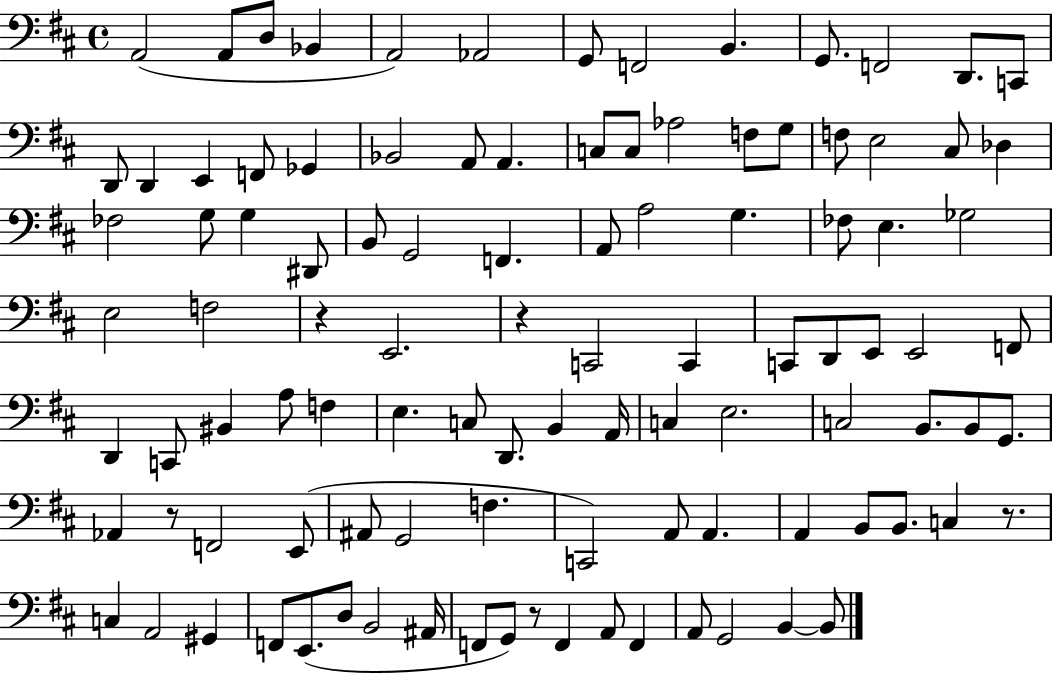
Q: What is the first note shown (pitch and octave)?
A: A2